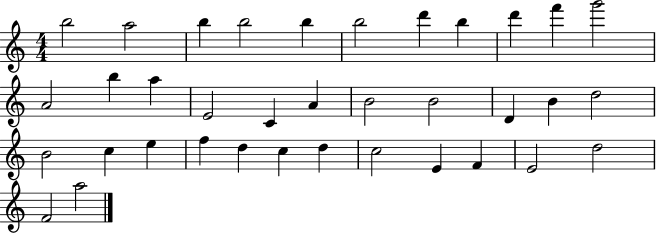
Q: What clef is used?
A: treble